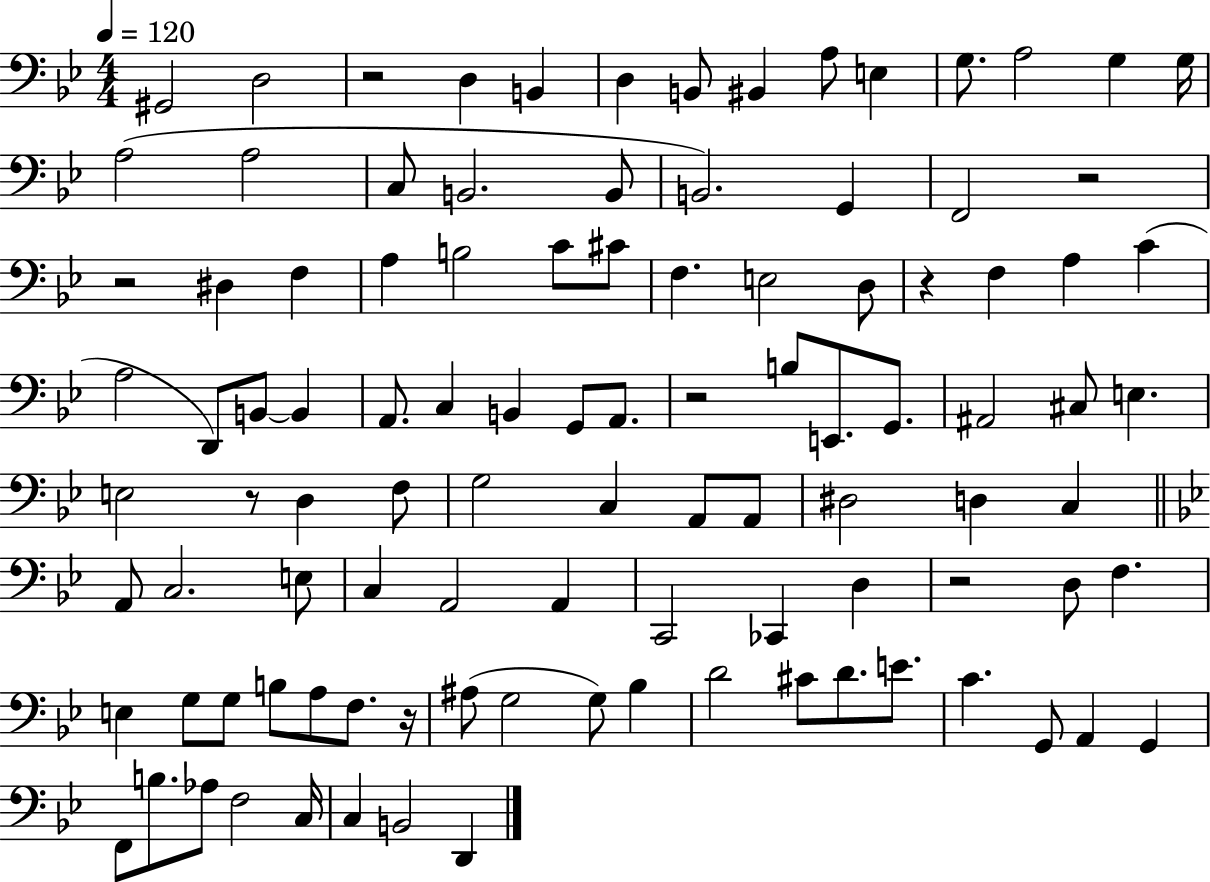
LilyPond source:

{
  \clef bass
  \numericTimeSignature
  \time 4/4
  \key bes \major
  \tempo 4 = 120
  gis,2 d2 | r2 d4 b,4 | d4 b,8 bis,4 a8 e4 | g8. a2 g4 g16 | \break a2( a2 | c8 b,2. b,8 | b,2.) g,4 | f,2 r2 | \break r2 dis4 f4 | a4 b2 c'8 cis'8 | f4. e2 d8 | r4 f4 a4 c'4( | \break a2 d,8) b,8~ b,4 | a,8. c4 b,4 g,8 a,8. | r2 b8 e,8. g,8. | ais,2 cis8 e4. | \break e2 r8 d4 f8 | g2 c4 a,8 a,8 | dis2 d4 c4 | \bar "||" \break \key bes \major a,8 c2. e8 | c4 a,2 a,4 | c,2 ces,4 d4 | r2 d8 f4. | \break e4 g8 g8 b8 a8 f8. r16 | ais8( g2 g8) bes4 | d'2 cis'8 d'8. e'8. | c'4. g,8 a,4 g,4 | \break f,8 b8. aes8 f2 c16 | c4 b,2 d,4 | \bar "|."
}